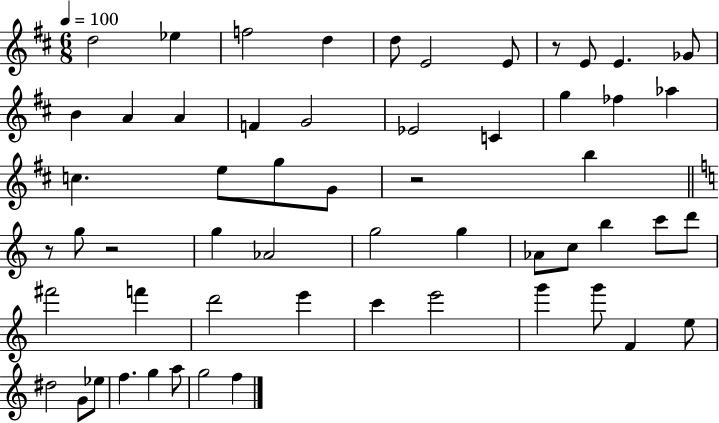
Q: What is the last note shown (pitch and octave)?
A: F5